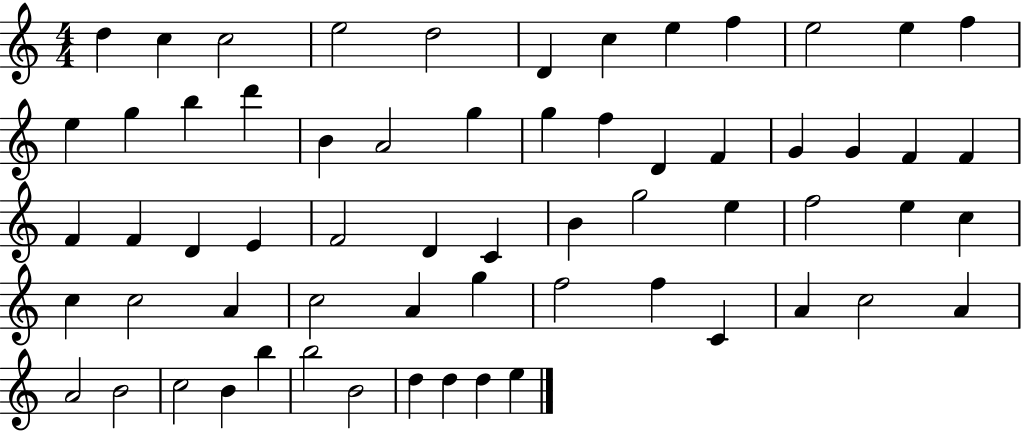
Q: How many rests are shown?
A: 0